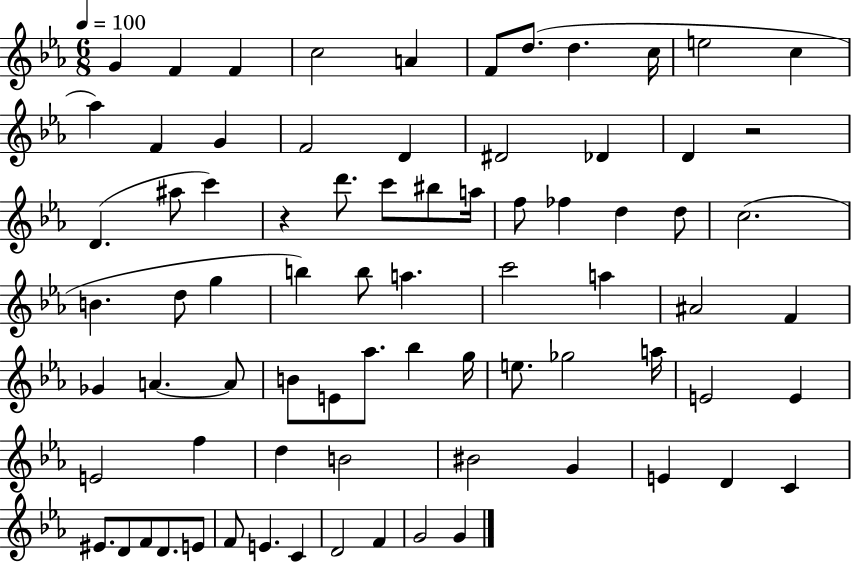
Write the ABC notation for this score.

X:1
T:
M:6/8
L:1/8
Q:1/4=100
K:Eb
G2 F2 F2 | c4 =A2 | F (d3/2 d3 c/2 | =e4 c2 |
a2) F2 G2 | F4 D2 | ^D4 _D2 | D2 z4 |
(D3 ^a c'2) | z2 d'3/2 c' ^b =a/2 | f _f2 d2 d | (c6 |
=B3 d g2 | =b2) =b =a3 | c'4 =a2 | ^A4 F2 |
_G2 =A3- =A | =B =E a3/2 _b2 g/2 | =e3/2 _g4 =a/2 | =E4 =E2 |
=E4 f2 | d2 =B4 | ^B4 G2 | =E2 D2 C2 |
^E3/2 D F D3/2 =E | F =E3 C2 | D4 F2 | G4 G2 |]